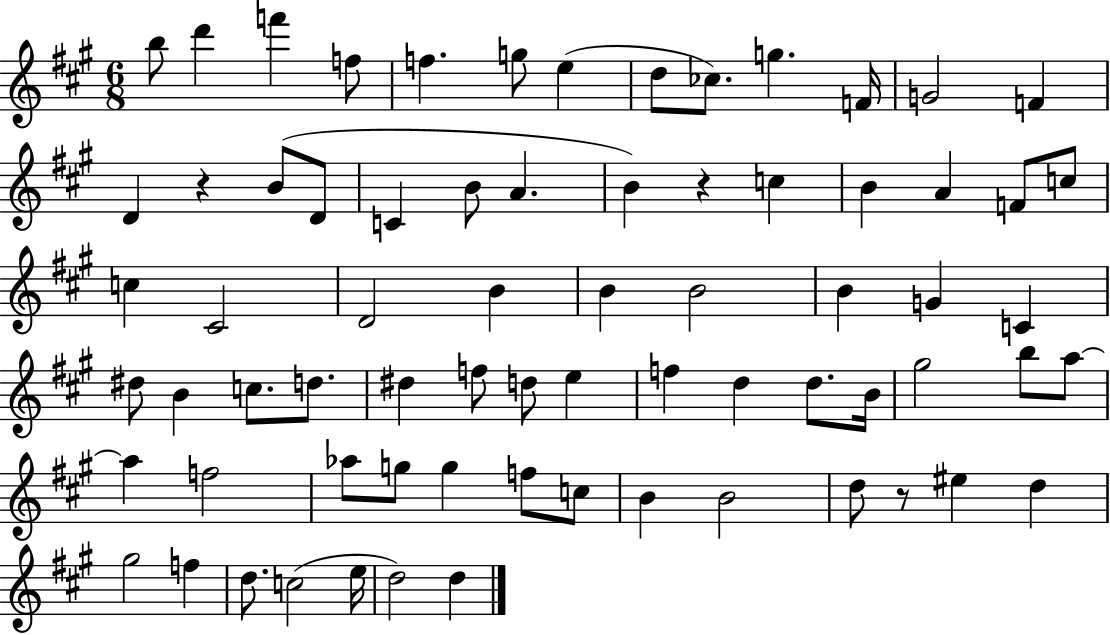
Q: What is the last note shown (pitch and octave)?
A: D5